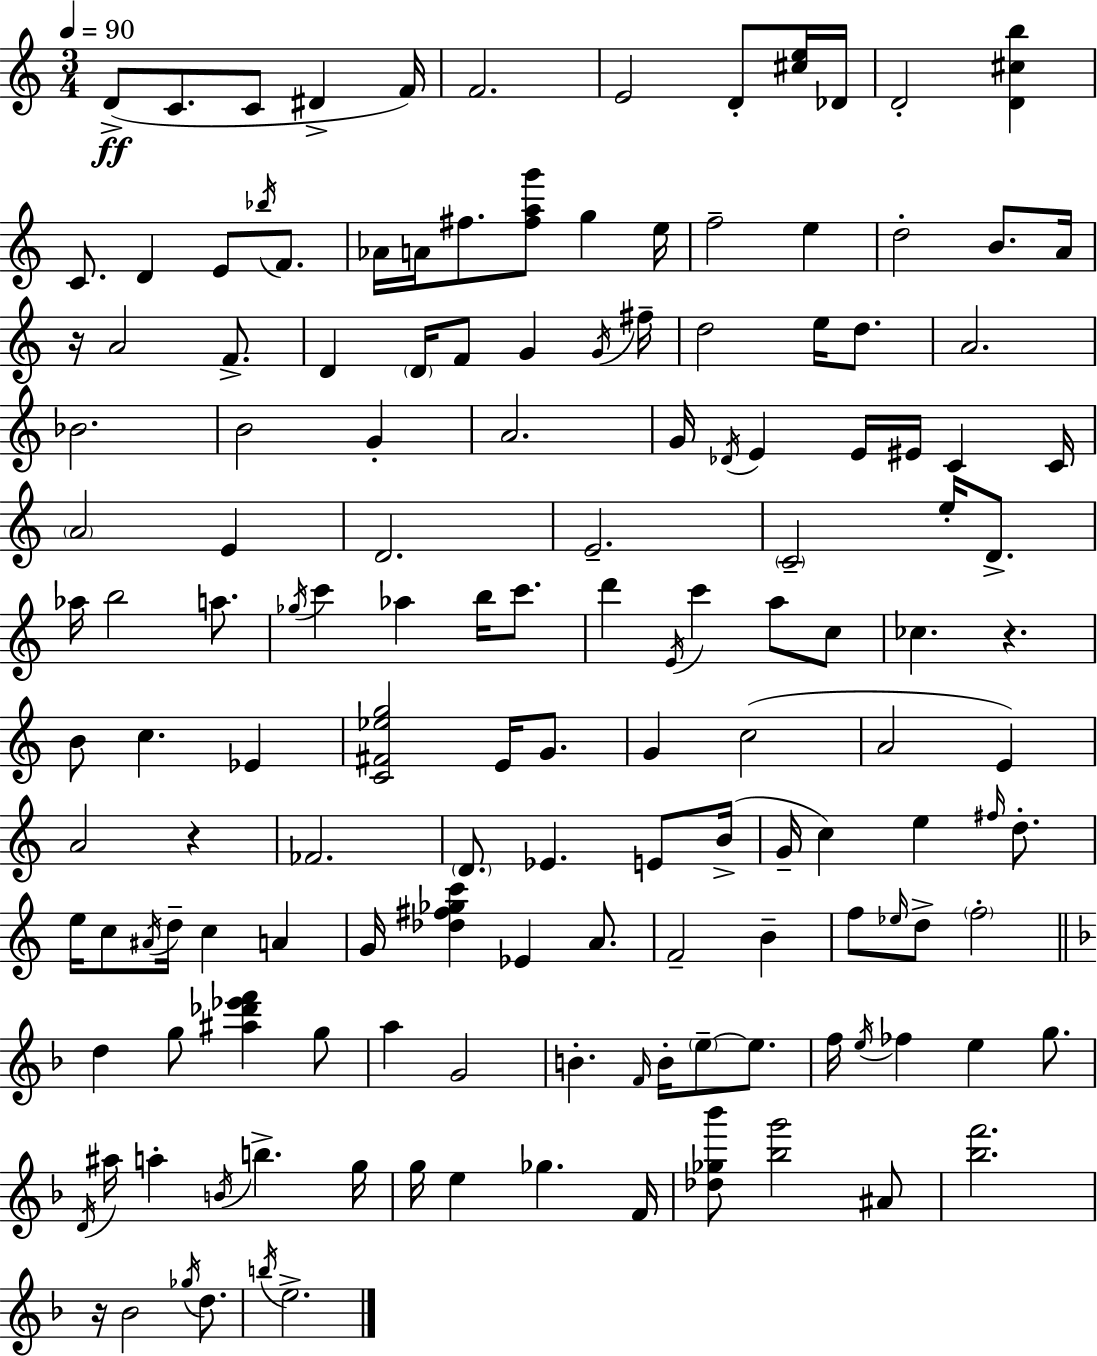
{
  \clef treble
  \numericTimeSignature
  \time 3/4
  \key a \minor
  \tempo 4 = 90
  d'8->(\ff c'8. c'8 dis'4-> f'16) | f'2. | e'2 d'8-. <cis'' e''>16 des'16 | d'2-. <d' cis'' b''>4 | \break c'8. d'4 e'8 \acciaccatura { bes''16 } f'8. | aes'16 a'16 fis''8. <fis'' a'' g'''>8 g''4 e''16 | f''2-- e''4 | d''2-. b'8. a'16 | \break r16 a'2 f'8.-> | d'4 \parenthesize d'16 f'8 g'4 \acciaccatura { g'16 } fis''16-- | d''2 e''16 d''8. | a'2. | \break bes'2. | b'2 g'4-. | a'2. | g'16 \acciaccatura { des'16 } e'4 e'16 eis'16 c'4 c'16 | \break \parenthesize a'2 e'4 | d'2. | e'2.-- | \parenthesize c'2-- e''16-. d'8.-> | \break aes''16 b''2 a''8. | \acciaccatura { ges''16 } c'''4 aes''4 b''16 c'''8. | d'''4 \acciaccatura { e'16 } c'''4 a''8 c''8 | ces''4. r4. | \break b'8 c''4. ees'4 | <c' fis' ees'' g''>2 e'16 g'8. | g'4 c''2( | a'2 e'4) | \break a'2 r4 | fes'2. | \parenthesize d'8. ees'4. e'8 b'16->( | g'16-- c''4) e''4 \grace { fis''16 } d''8.-. | \break e''16 c''8 \acciaccatura { ais'16 } d''16-- c''4 a'4 | g'16 <des'' fis'' ges'' c'''>4 ees'4 a'8. | f'2-- b'4-- | f''8 \grace { ees''16 } d''8-> \parenthesize f''2-. | \break \bar "||" \break \key d \minor d''4 g''8 <ais'' des''' ees''' f'''>4 g''8 | a''4 g'2 | b'4.-. \grace { f'16 } b'16-. \parenthesize e''8--~ e''8. | f''16 \acciaccatura { e''16 } fes''4 e''4 g''8. | \break \acciaccatura { d'16 } ais''16 a''4-. \acciaccatura { b'16 } b''4.-> g''16 | g''16 e''4 ges''4. f'16 | <des'' ges'' bes'''>8 <bes'' g'''>2 ais'8 | <bes'' f'''>2. | \break r16 bes'2 \acciaccatura { ges''16 } d''8. | \acciaccatura { b''16 } e''2.-> | \bar "|."
}